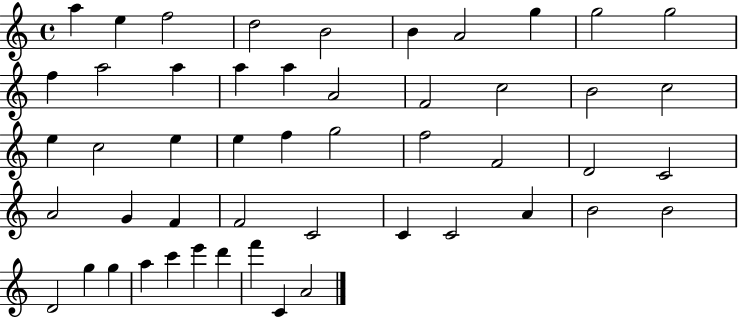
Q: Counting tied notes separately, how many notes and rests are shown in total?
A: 50